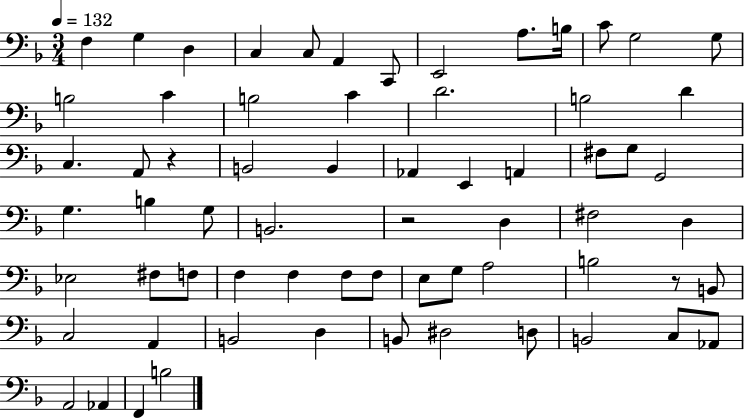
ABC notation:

X:1
T:
M:3/4
L:1/8
Q:1/4=132
K:F clef=bass
F,2 G,2 D,2 | C,2 C, A,,2 C,, | E,,4 A,3/2 =B,/2 | C G,4 G, |
=B,4 C2 | =B,4 C2 | D6 | =B,4 D2 |
C,3 A,, z2 | =B,,4 =B,,2 | _A,,2 E,,2 =A,,2 | ^F, G, G,,4 |
G,3 =B,2 G, | =B,,6 | z4 D,2 | ^F,4 D,2 |
_E,4 ^F, =F, | F,2 F,2 F, F, | E, G, A,4 | =B,4 z =B,, |
C,4 A,,2 | =B,,4 D,2 | =B,, ^D,4 =D, | =B,,4 C, _A,, |
A,,4 _A,,2 | F,,2 =B,4 |]